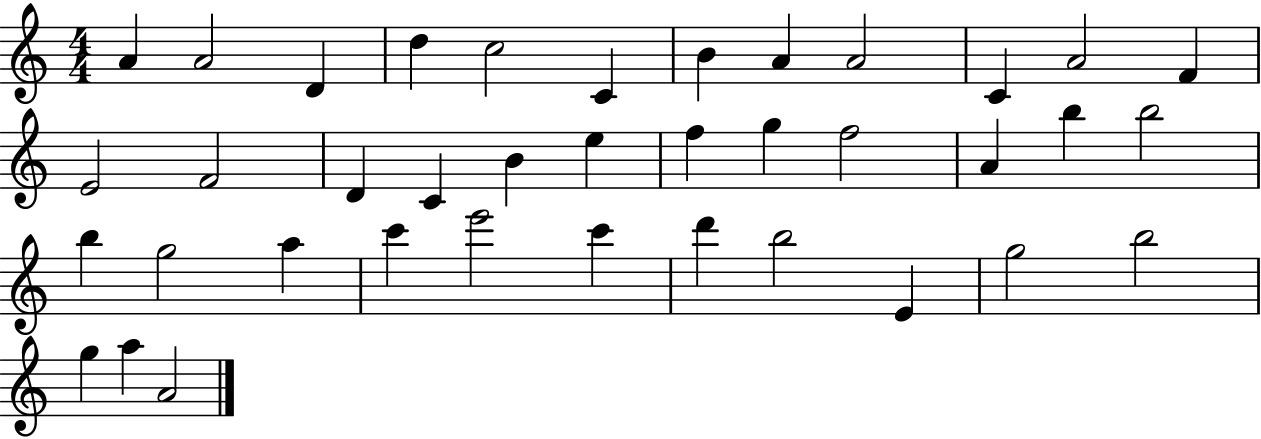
X:1
T:
M:4/4
L:1/8
K:C
A2 A4 D2 | d2 c4 C2 | B2 A2 A4 | C2 A4 F2 |
E4 F4 | D2 C2 B2 e2 | f2 g2 f4 | A2 b2 b4 |
b2 g4 a2 | c'2 e'4 c'2 | d'2 b4 E2 | g4 b4 |
g2 a2 A4 |]